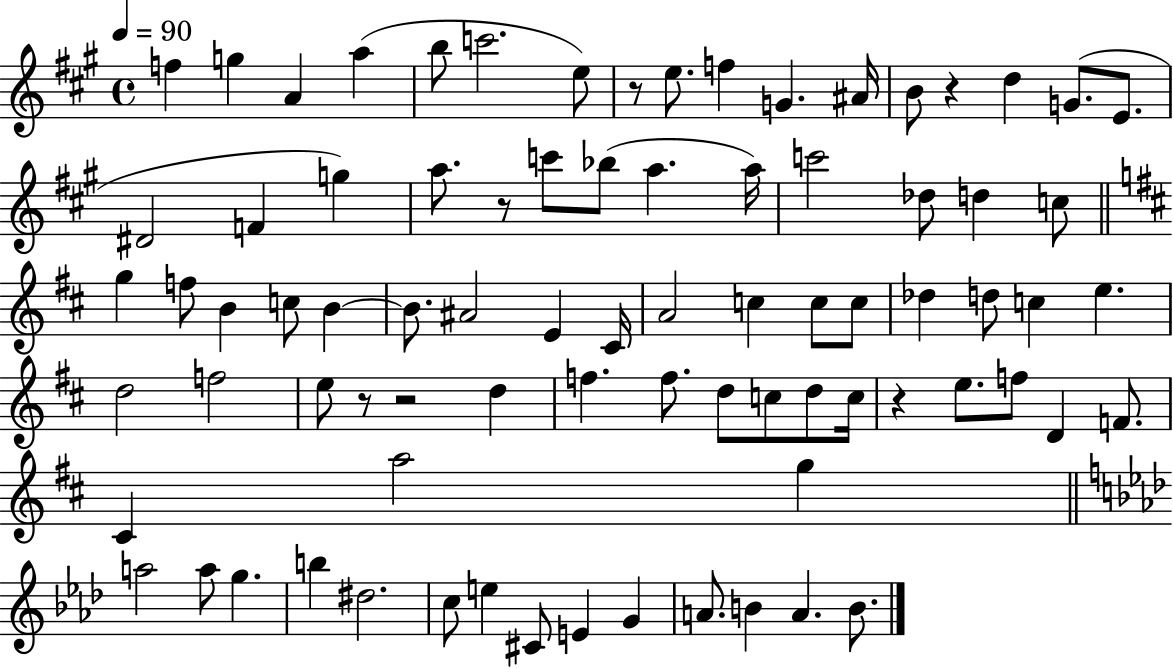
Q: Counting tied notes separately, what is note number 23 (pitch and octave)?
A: A5